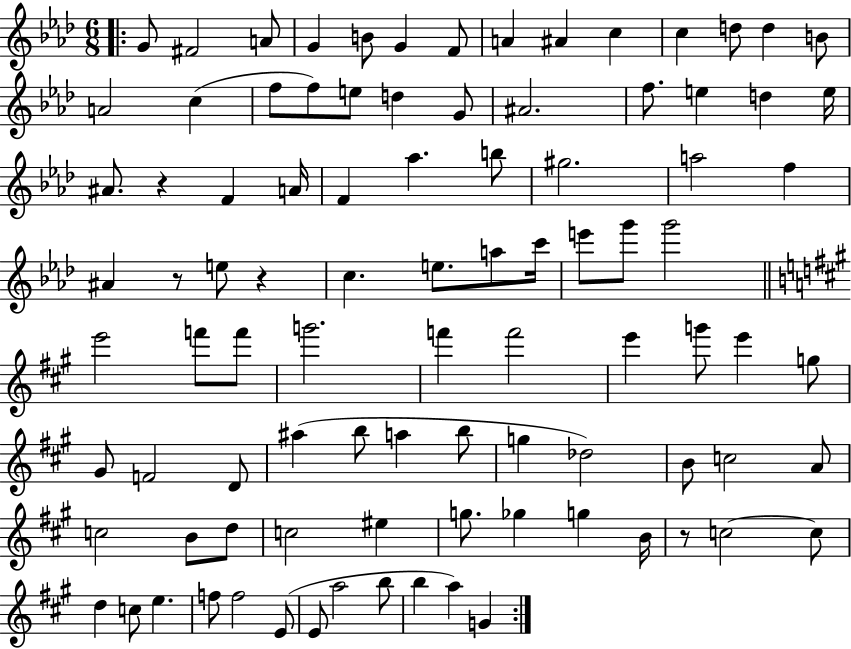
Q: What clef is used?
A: treble